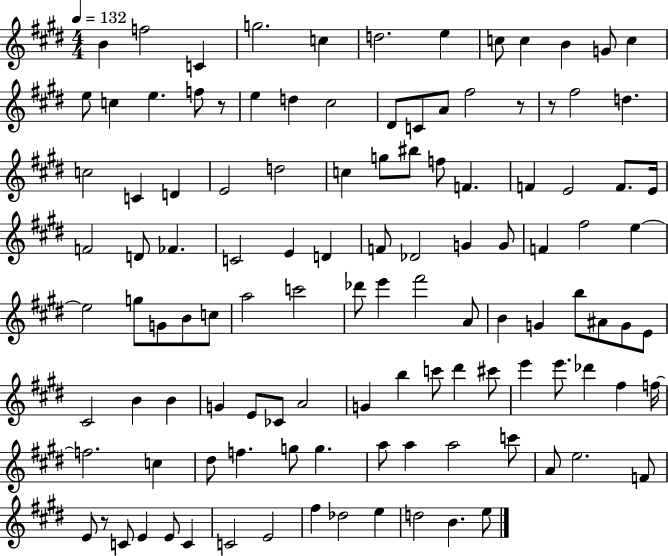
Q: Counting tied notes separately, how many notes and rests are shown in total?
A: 116